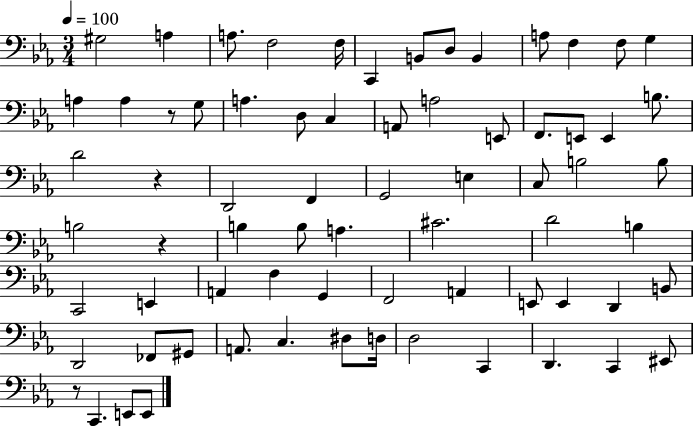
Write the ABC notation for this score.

X:1
T:
M:3/4
L:1/8
Q:1/4=100
K:Eb clef=bass
^G,4 =A,2 | =A,3/2 F,4 F,/2 | C,,2 =B,, D, =B,,2 | =A, F,2 F, G,2 |
=A,2 =A,2 z G, | =A,3 D, C,2 | =A,, =A,4 =E,, | F,,3/2 =E,, =E,,2 =B,3/2 |
D4 z2 | D,,4 F,,2 | G,,4 =E,2 | C, =B,4 =B, |
=B,4 z2 | =B,2 =B, =A,3 | ^C6 | D4 =B,2 |
C,,4 =E,,2 | =A,,2 F,2 G,,2 | F,,4 =A,,2 | =E,, =E,,2 D,,2 =B,, |
D,,4 _F,, ^G,, | =A,,3/2 C,3 ^D, =D,/2 | D,4 C,,2 | D,,3 C,,2 ^E,, |
z C,,3 =E,, =E,, |]